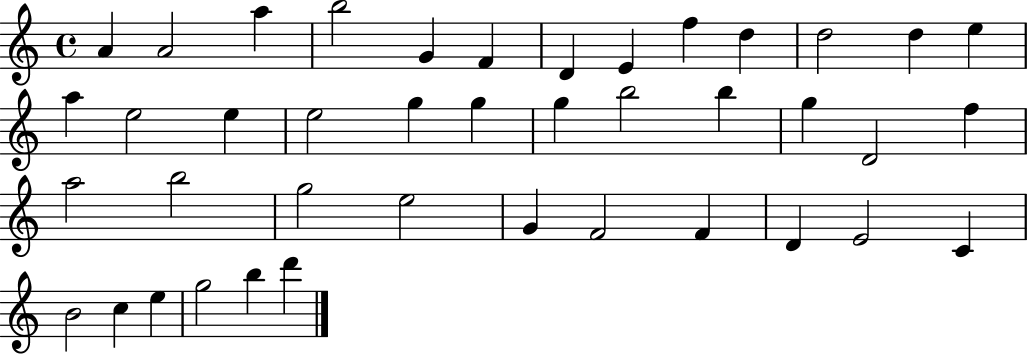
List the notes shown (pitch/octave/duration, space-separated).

A4/q A4/h A5/q B5/h G4/q F4/q D4/q E4/q F5/q D5/q D5/h D5/q E5/q A5/q E5/h E5/q E5/h G5/q G5/q G5/q B5/h B5/q G5/q D4/h F5/q A5/h B5/h G5/h E5/h G4/q F4/h F4/q D4/q E4/h C4/q B4/h C5/q E5/q G5/h B5/q D6/q